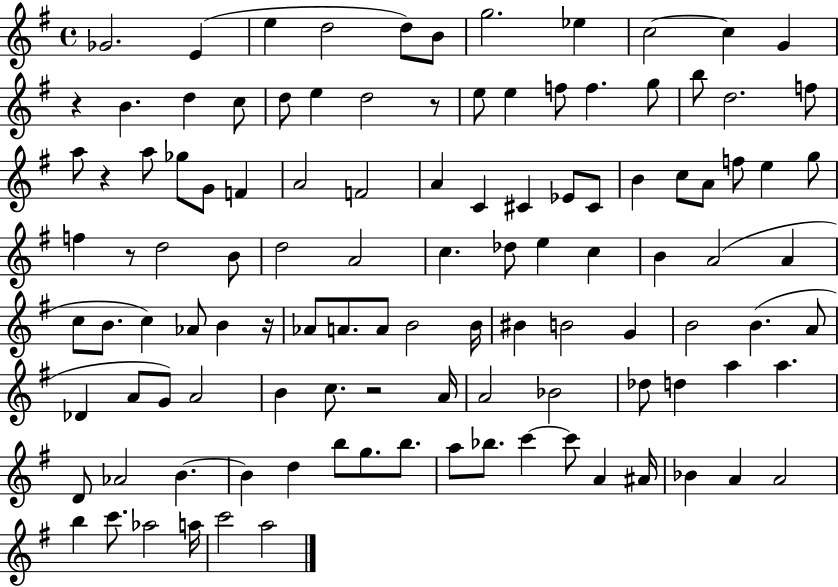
X:1
T:
M:C
L:1/8
K:G
_G6 (E2 | e2 d4 d) B | g6 _e2 | c4- c2 G2 |
z2 B3 d2 c | d e2 d4 z | e e2 =f =f3 g | b d6 =f |
a z2 a _g =G =F2 | A4 =F4 | A2 C2 ^C2 _E ^C | B2 c A =f e2 g |
=f2 z d4 B | d4 A4 | c3 _d e2 c2 | B2 (A4 A2 |
c B3/2 c2) _A B2 z/2 | _A =A3/2 =A B4 B/2 | ^B2 =B4 G2 | B4 (B3 A |
_D2 A G) A4 | B2 c3/2 z4 A/2 | A4 _B4 | _d =d2 a2 a3 |
D _A4 B3- | B2 d2 b g3/2 b3/2 | a _b3/2 c'2- c' A2 ^A/2 | _B2 A2 A4 |
b2 c'3/2 _a4 =a/2 | c'4 a4 |]